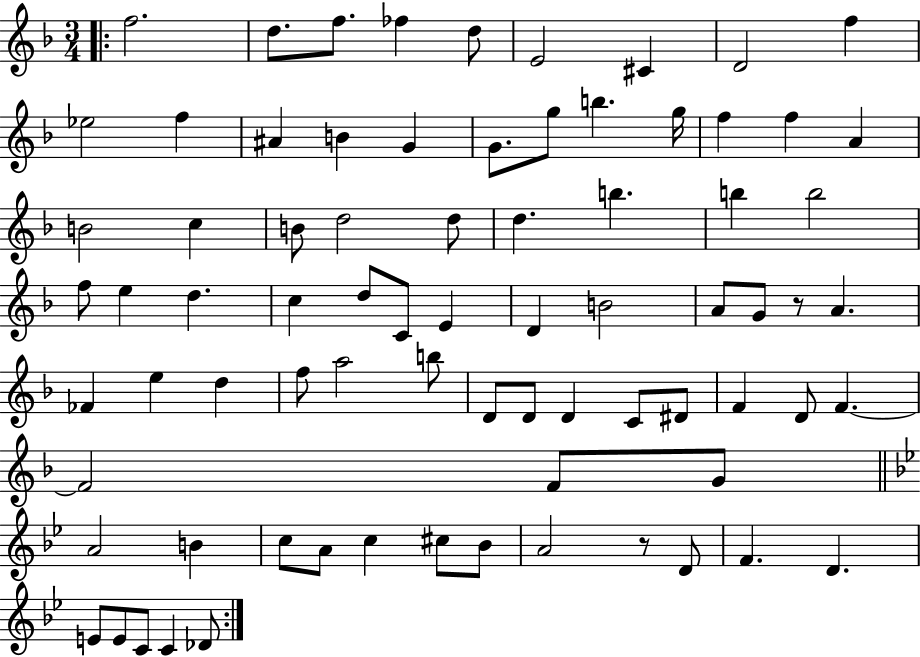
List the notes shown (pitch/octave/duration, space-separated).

F5/h. D5/e. F5/e. Fb5/q D5/e E4/h C#4/q D4/h F5/q Eb5/h F5/q A#4/q B4/q G4/q G4/e. G5/e B5/q. G5/s F5/q F5/q A4/q B4/h C5/q B4/e D5/h D5/e D5/q. B5/q. B5/q B5/h F5/e E5/q D5/q. C5/q D5/e C4/e E4/q D4/q B4/h A4/e G4/e R/e A4/q. Fb4/q E5/q D5/q F5/e A5/h B5/e D4/e D4/e D4/q C4/e D#4/e F4/q D4/e F4/q. F4/h F4/e G4/e A4/h B4/q C5/e A4/e C5/q C#5/e Bb4/e A4/h R/e D4/e F4/q. D4/q. E4/e E4/e C4/e C4/q Db4/e